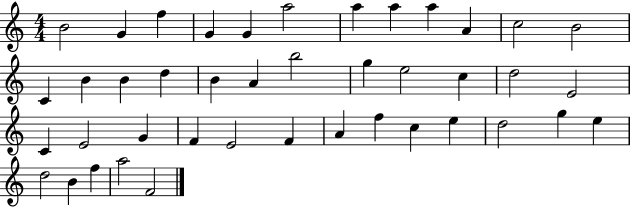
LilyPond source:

{
  \clef treble
  \numericTimeSignature
  \time 4/4
  \key c \major
  b'2 g'4 f''4 | g'4 g'4 a''2 | a''4 a''4 a''4 a'4 | c''2 b'2 | \break c'4 b'4 b'4 d''4 | b'4 a'4 b''2 | g''4 e''2 c''4 | d''2 e'2 | \break c'4 e'2 g'4 | f'4 e'2 f'4 | a'4 f''4 c''4 e''4 | d''2 g''4 e''4 | \break d''2 b'4 f''4 | a''2 f'2 | \bar "|."
}